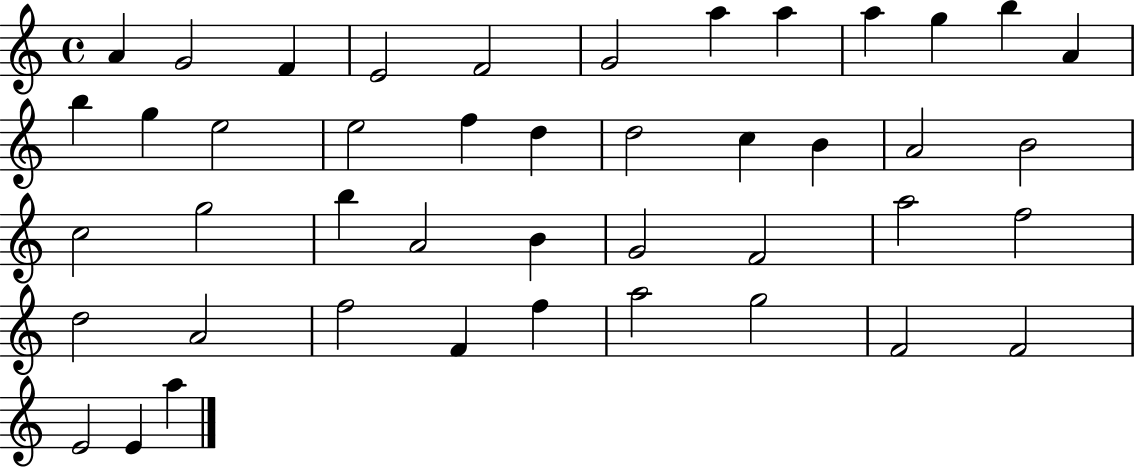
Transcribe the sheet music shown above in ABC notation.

X:1
T:
M:C
L:1/8
K:C
A2 G4 F2 | E4 F4 | G4 a2 a2 | a2 g2 b2 A2 |
b2 g2 e4 | e4 f2 d2 | d4 c2 B2 | A4 B4 |
c4 g4 | b2 A4 B2 | G4 F4 | a4 f4 |
d4 A4 | f4 F2 f2 | a4 g4 | F4 F4 |
E4 E2 a2 |]